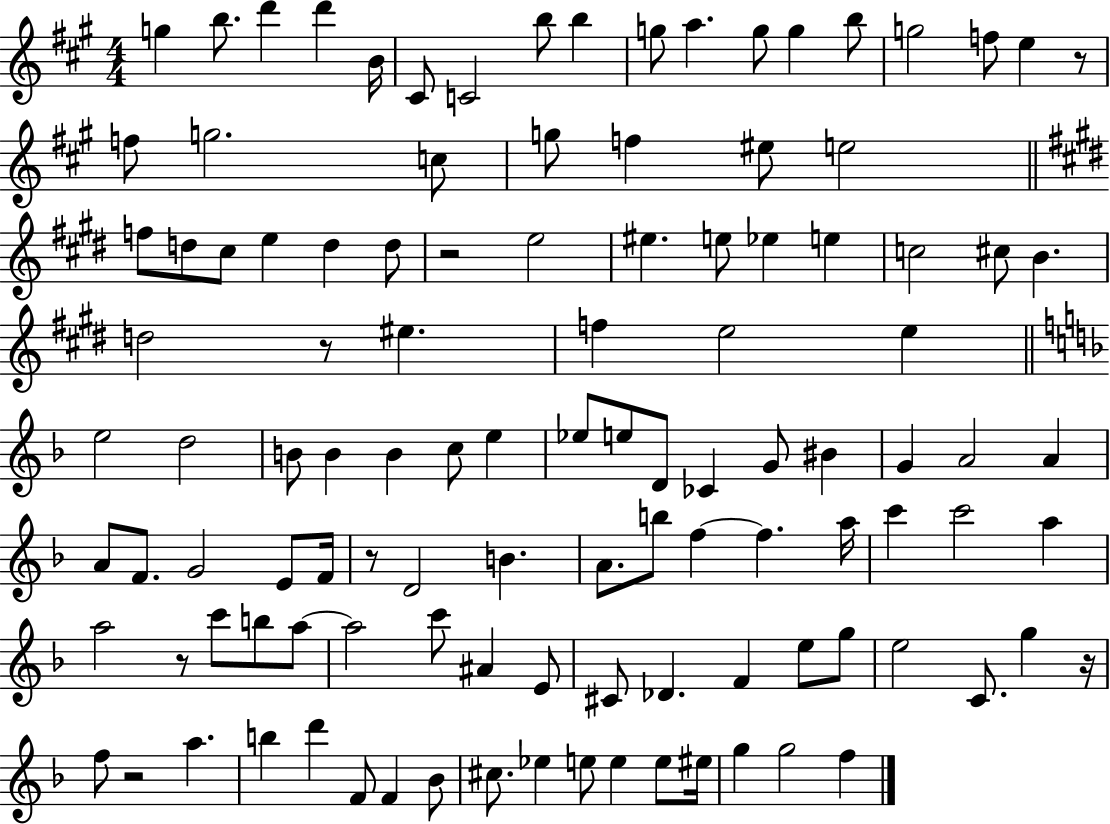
{
  \clef treble
  \numericTimeSignature
  \time 4/4
  \key a \major
  g''4 b''8. d'''4 d'''4 b'16 | cis'8 c'2 b''8 b''4 | g''8 a''4. g''8 g''4 b''8 | g''2 f''8 e''4 r8 | \break f''8 g''2. c''8 | g''8 f''4 eis''8 e''2 | \bar "||" \break \key e \major f''8 d''8 cis''8 e''4 d''4 d''8 | r2 e''2 | eis''4. e''8 ees''4 e''4 | c''2 cis''8 b'4. | \break d''2 r8 eis''4. | f''4 e''2 e''4 | \bar "||" \break \key f \major e''2 d''2 | b'8 b'4 b'4 c''8 e''4 | ees''8 e''8 d'8 ces'4 g'8 bis'4 | g'4 a'2 a'4 | \break a'8 f'8. g'2 e'8 f'16 | r8 d'2 b'4. | a'8. b''8 f''4~ f''4. a''16 | c'''4 c'''2 a''4 | \break a''2 r8 c'''8 b''8 a''8~ | a''2 c'''8 ais'4 e'8 | cis'8 des'4. f'4 e''8 g''8 | e''2 c'8. g''4 r16 | \break f''8 r2 a''4. | b''4 d'''4 f'8 f'4 bes'8 | cis''8. ees''4 e''8 e''4 e''8 eis''16 | g''4 g''2 f''4 | \break \bar "|."
}